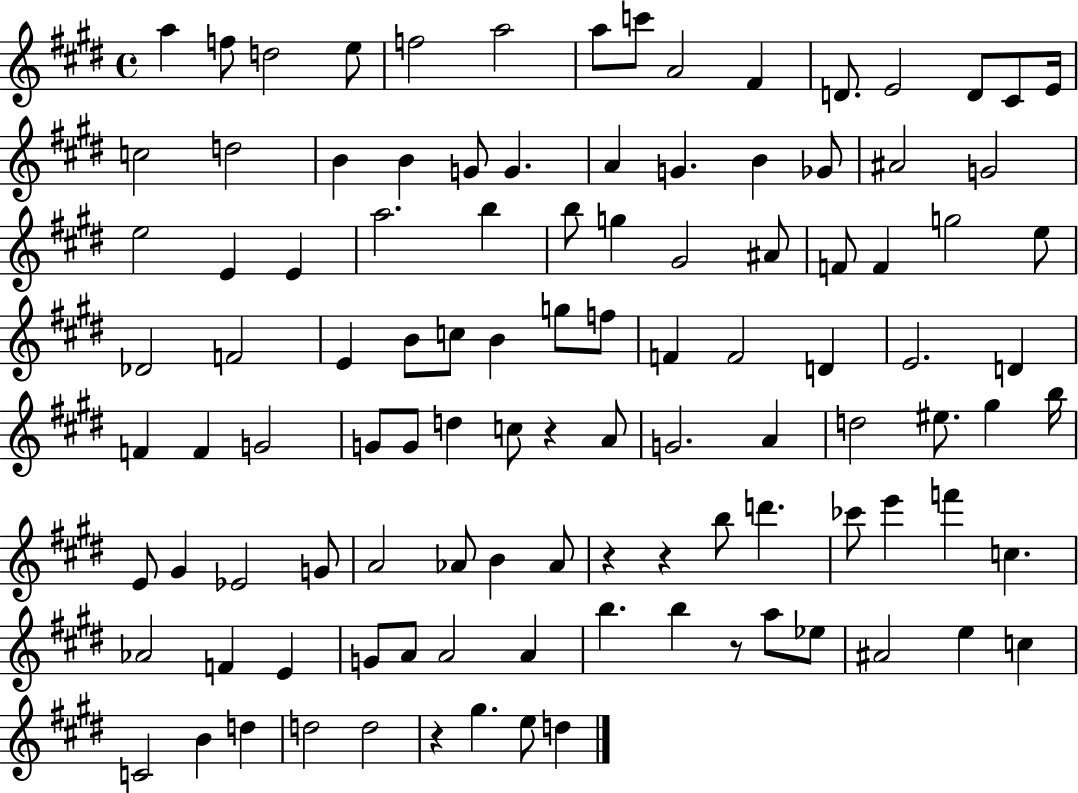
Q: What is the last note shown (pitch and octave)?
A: D5